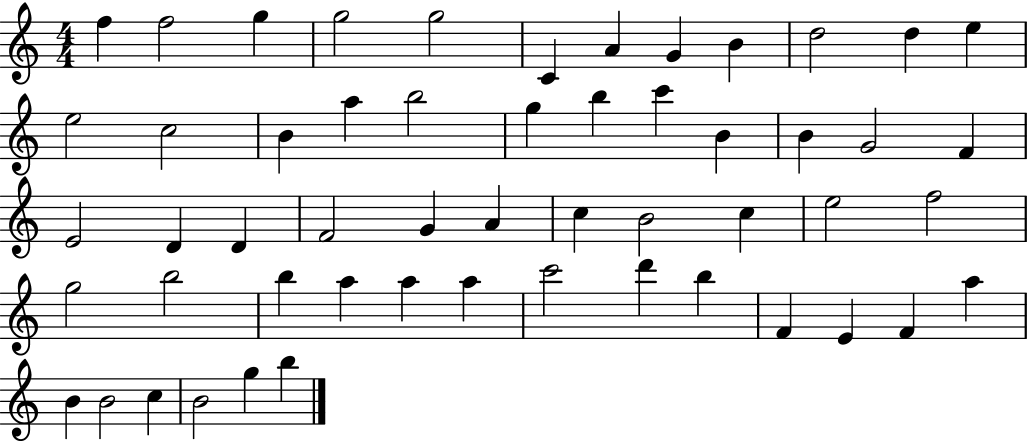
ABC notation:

X:1
T:
M:4/4
L:1/8
K:C
f2 f4 g2 | g4 g4 | C2 A2 G2 B2 | d4 d2 e2 |
e4 c4 | B2 a2 b4 | g2 b2 c'2 B2 | B2 G4 F2 |
E4 D2 D2 | F4 G2 A2 | c2 B4 c2 | e4 f4 |
g4 b4 | b2 a2 a2 a2 | c'4 d'2 b2 | F2 E2 F2 a2 |
B2 B4 c2 | B4 g2 b2 |]